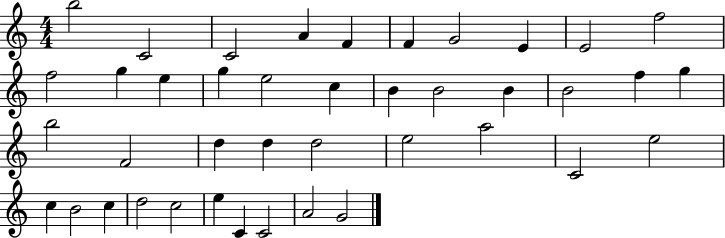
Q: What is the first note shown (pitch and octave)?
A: B5